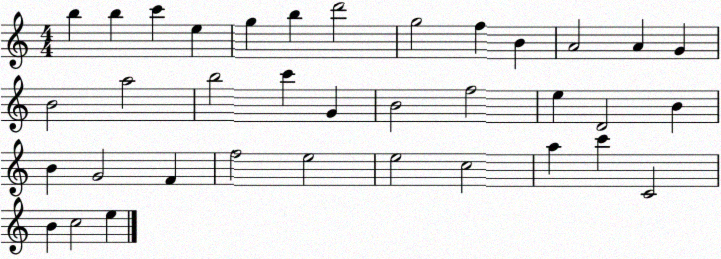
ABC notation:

X:1
T:
M:4/4
L:1/8
K:C
b2 b2 c'2 e2 | g2 b2 d'4 | g4 f2 B2 | A4 A2 G2 |
B4 a4 | b4 c'2 G2 | B4 f4 | e2 D4 B2 |
B2 G4 F2 | f4 e4 | e4 c4 | a2 c'2 C4 |
B2 c4 e2 |]